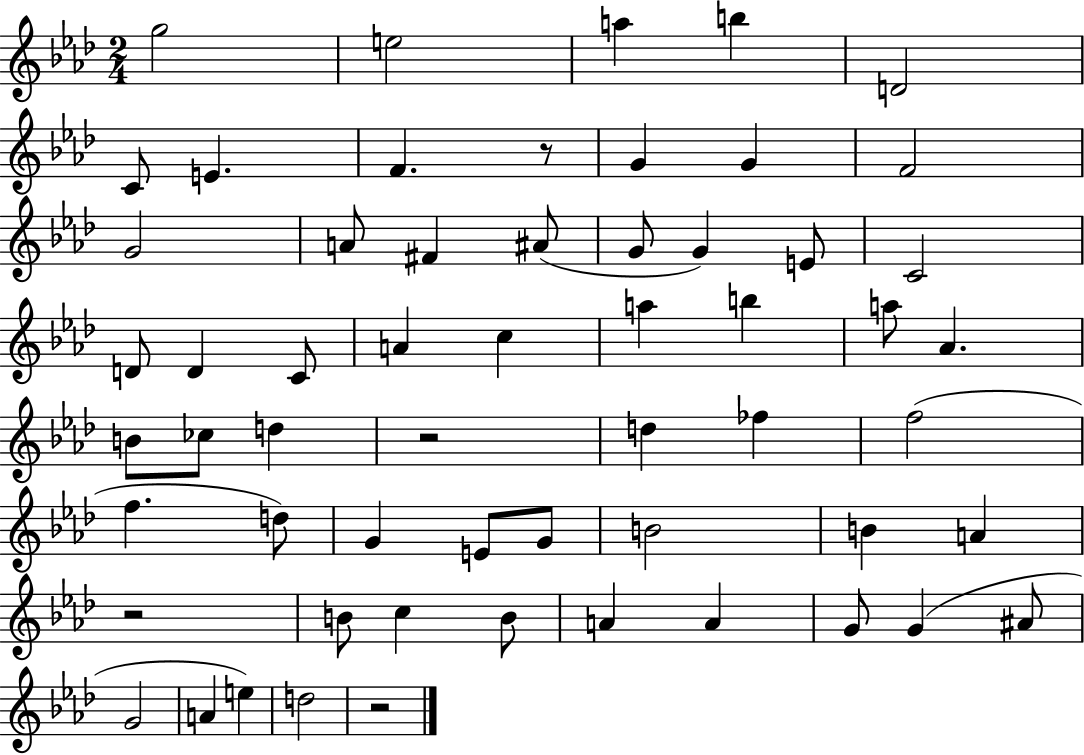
X:1
T:
M:2/4
L:1/8
K:Ab
g4 | =e4 | =a2 =b2 | =D4 |
C =E3 | F3 z | G2 G2 | F4 |
G4 | =A ^F2 (^A | G G2) =E | C4 |
=D =D2 C | =A2 c2 | =a2 =b2 | =a _A3 |
=B _c =d2 | z4 | =d2 _f2 | (f4 |
f3 =d) | G2 =E G | =B4 | =B2 =A2 |
z4 | =B c2 =B | =A2 =A2 | G (G2 ^A |
G4 | =A2 =e2) | =d4 | z4 |]